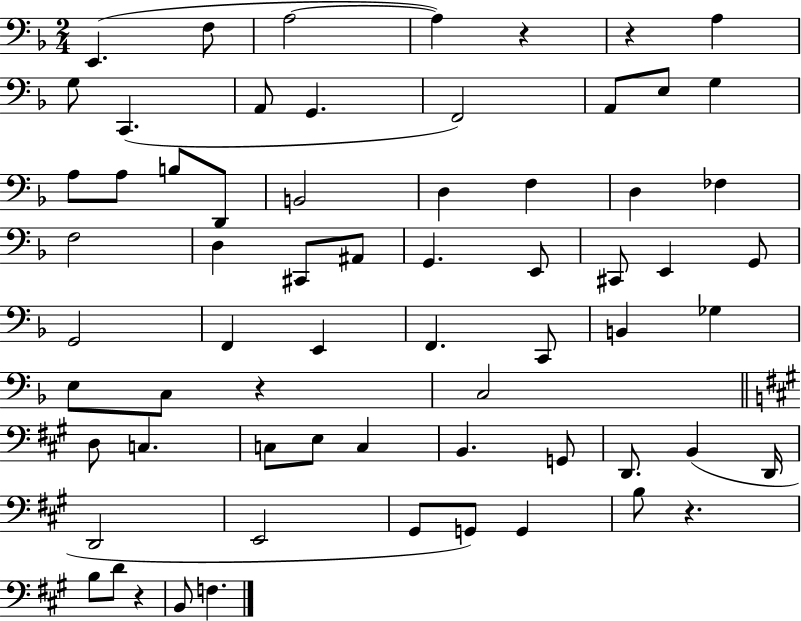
E2/q. F3/e A3/h A3/q R/q R/q A3/q G3/e C2/q. A2/e G2/q. F2/h A2/e E3/e G3/q A3/e A3/e B3/e D2/e B2/h D3/q F3/q D3/q Fb3/q F3/h D3/q C#2/e A#2/e G2/q. E2/e C#2/e E2/q G2/e G2/h F2/q E2/q F2/q. C2/e B2/q Gb3/q E3/e C3/e R/q C3/h D3/e C3/q. C3/e E3/e C3/q B2/q. G2/e D2/e. B2/q D2/s D2/h E2/h G#2/e G2/e G2/q B3/e R/q. B3/e D4/e R/q B2/e F3/q.